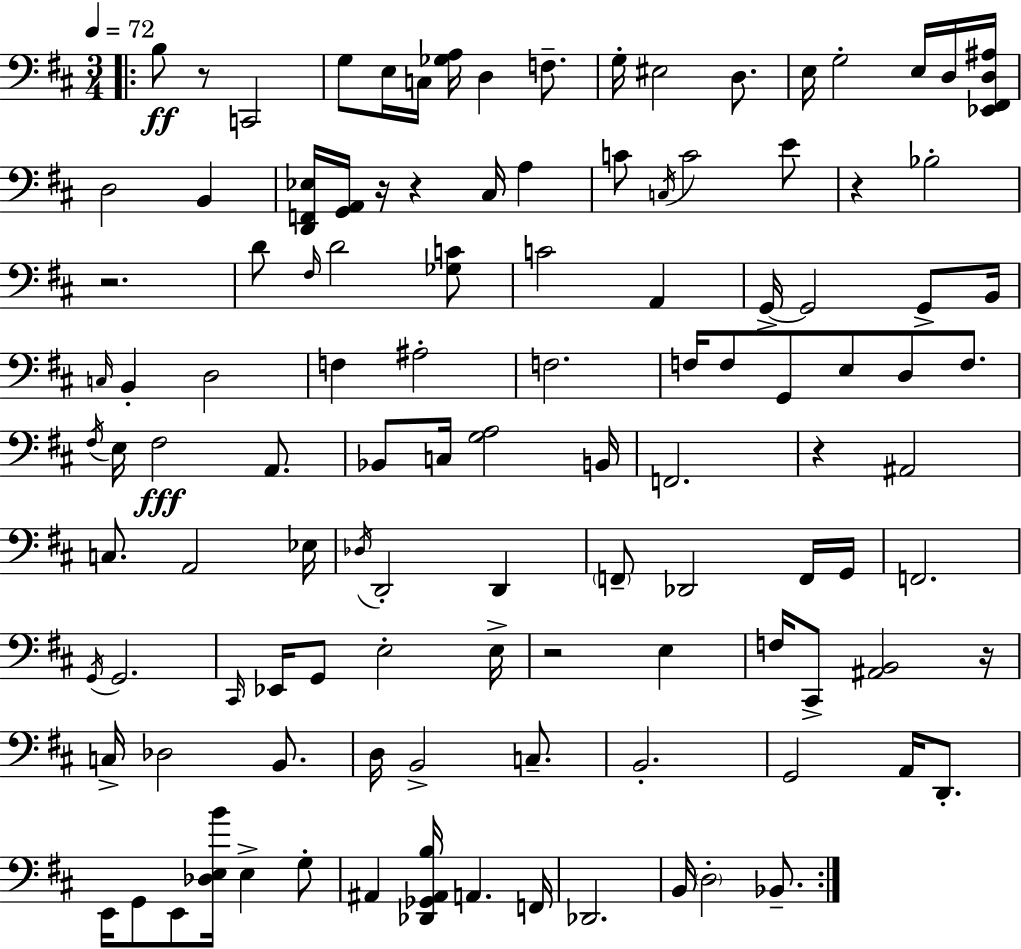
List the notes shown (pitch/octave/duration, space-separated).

B3/e R/e C2/h G3/e E3/s C3/s [Gb3,A3]/s D3/q F3/e. G3/s E#3/h D3/e. E3/s G3/h E3/s D3/s [Eb2,F#2,D3,A#3]/s D3/h B2/q [D2,F2,Eb3]/s [G2,A2]/s R/s R/q C#3/s A3/q C4/e {C3/s} C4/h E4/e R/q Bb3/h R/h. D4/e {F#3/s} D4/h [Gb3,C4]/e C4/h A2/q G2/s G2/h G2/e B2/s {C3/s} B2/q D3/h F3/q A#3/h F3/h. F3/s F3/e G2/e E3/e D3/e F3/e. {F#3/s} E3/s F#3/h A2/e. Bb2/e C3/s [G3,A3]/h B2/s F2/h. R/q A#2/h C3/e. A2/h Eb3/s {Db3/s} D2/h D2/q F2/e Db2/h F2/s G2/s F2/h. {G2/s} G2/h. {C#2/s} Eb2/s G2/e E3/h E3/s R/h E3/q F3/s C#2/e [A#2,B2]/h R/s C3/s Db3/h B2/e. D3/s B2/h C3/e. B2/h. G2/h A2/s D2/e. E2/s G2/e E2/e [Db3,E3,B4]/s E3/q G3/e A#2/q [Db2,Gb2,A#2,B3]/s A2/q. F2/s Db2/h. B2/s D3/h Bb2/e.